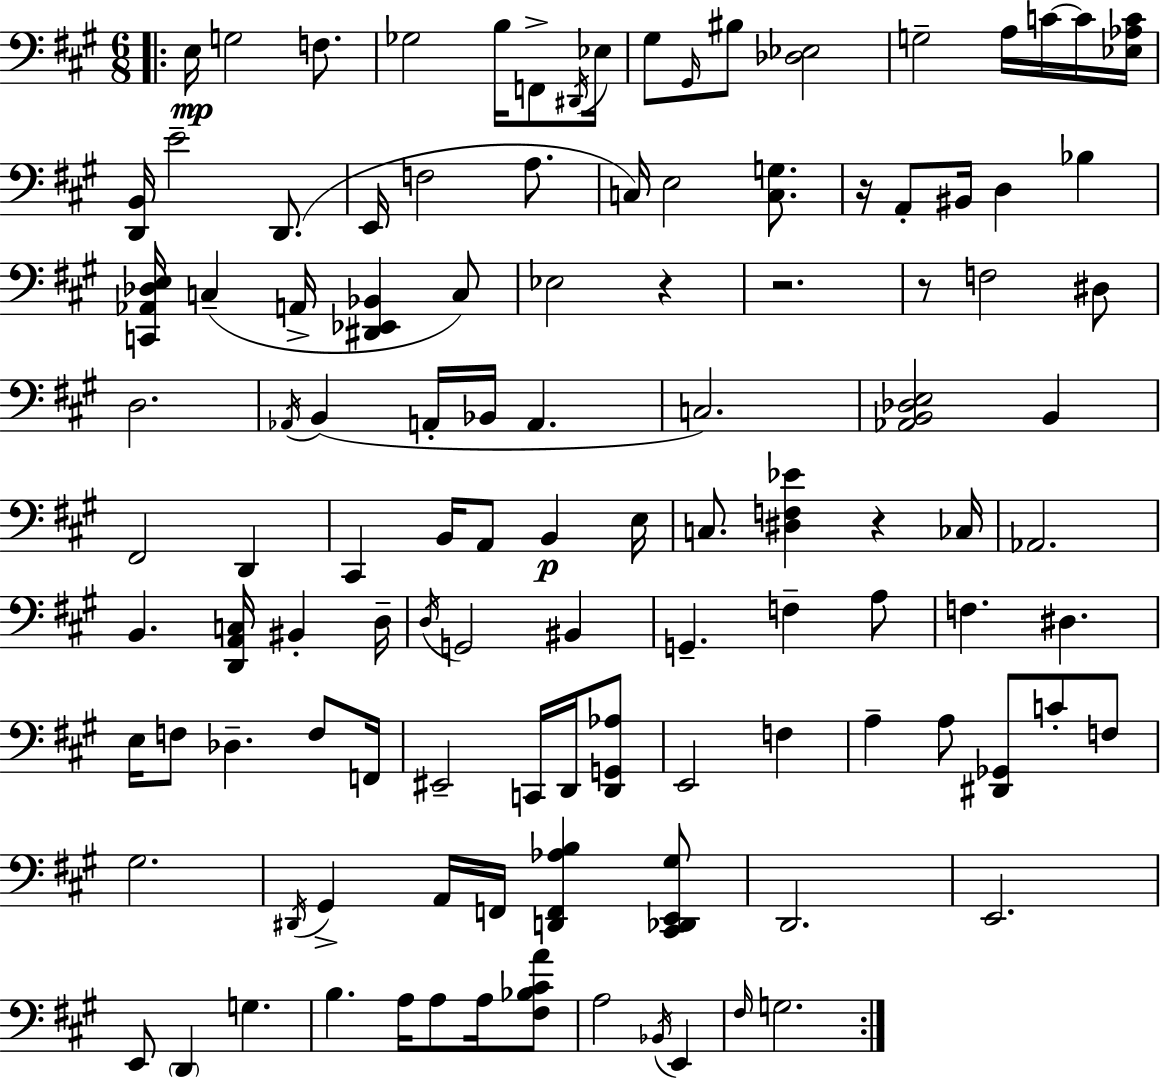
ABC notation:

X:1
T:
M:6/8
L:1/8
K:A clef=bass
|: !mp!E,/2 =G,4 =F,3/2 | _G,4 B,/2 !accent!=F,, {/^D,,/2} _E,/2 | G, {G,,/2} ^B, [_D,_E,]4 | !tenuto!=G,4 A,/2 =C/2- =C/2 [_E,_A,=C]/2 |
[D,,B,,]/2 !tenuto!E4 (D,,3/2 | E,,/2 =F,4 A,3/2 | =C,/2) E,4 [=C,=G,]3/2 | z/2 .A,, ^B,,/2 D,2 _B,2 |
[=C,,_A,,_D,E,]/2 (!tenuto!=C,2 !accent!=A,,/2 [^D,,_E,,_B,,]2 =C,) | _E,4 z2 | z6 | z =F,4 ^D, |
D,6 | {/_A,,/2} (B,,2 .=A,,/2 _B,,/2 =A,,3 | =C,6) | [_A,,B,,_D,E,]4 B,,2 |
F,,4 D,,2 | C,,2 B,,/2 A,, !p!B,,2 E,/2 | =C,3/2 [^D,=F,_E]2 z2 _C,/2 | _A,,6 |
B,,3 [D,,A,,=C,]/2 .^B,,2 !tenuto!D,/2 | {/D,/2} =G,,4 ^B,,2 | !tenuto!=G,,3 !tenuto!=F,2 A, | =F,3 ^D,3 |
E,/2 =F, !tenuto!_D,3 =F, =F,,/2 | !tenuto!^E,,4 =C,,/2 D,,/2 [D,,=G,,_A,] | E,,4 =F,2 | !tenuto!A,2 A, [^D,,_G,,] .=C =F, |
G,6 | {/^D,,/2} !accent!G,,2 A,,/2 =F,,/2 [=D,,=F,,_A,B,]2 [C,,_D,,E,,G,] | D,,6 | E,,6 |
E,, D,,2 =G,3 | B,3 A,/2 A, A,/2 [F,_B,CA] | A,4 {/_B,,/2} E,,2 | {F,/2} =G,6 :|